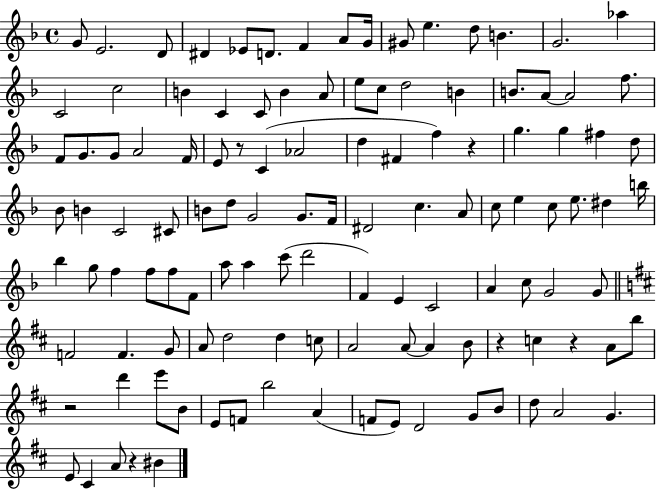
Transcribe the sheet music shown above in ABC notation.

X:1
T:
M:C
L:1/8
K:F
G E6 D | ^D2 _E =D3/2 F2 A G/2 | ^G e3 d =B3 | G6 _a2 |
C4 c4 | =B2 C2 C =B2 A | e c d4 =B2 | =B3/2 A- A4 f3/2 |
F G3/2 G A4 F/2 | E z (C2 _A4 | d2 ^F2 =f2) z2 | g3 g2 ^f2 d |
B =B2 C4 ^C | =B d G4 G3/2 F/2 | ^D4 c3 A | c e2 c e3/2 ^d2 =b/2 |
b2 g f2 f f F | a a2 (c' d'4 | F2) E2 C4 | A2 c G4 G ||
K:D
=F4 =F3 G | A d4 d2 =c | A4 A- A2 B | z2 =c2 z2 A b |
z4 d'2 e' B | E =F b4 (A2 | =F E) D4 G B | d A4 G3 |
E C2 A z2 ^B2 |]